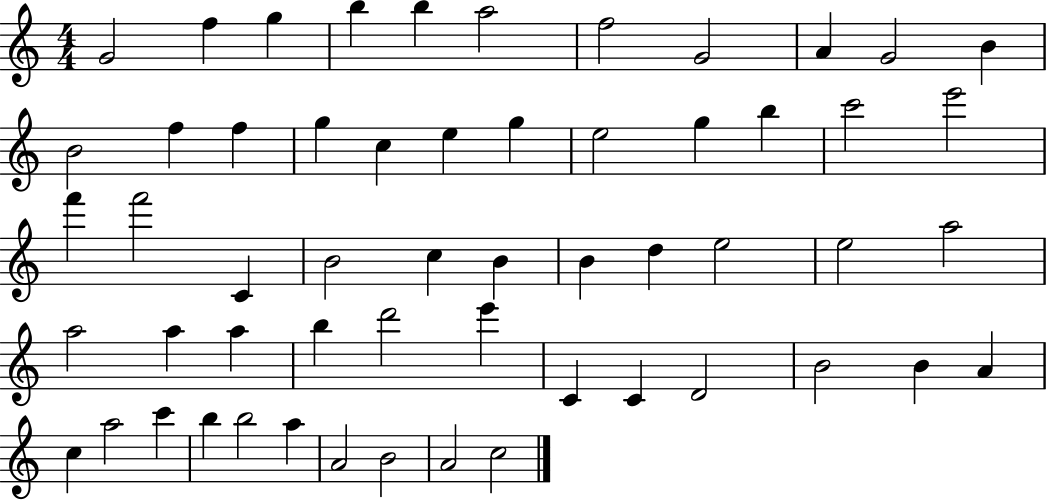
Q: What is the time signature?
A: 4/4